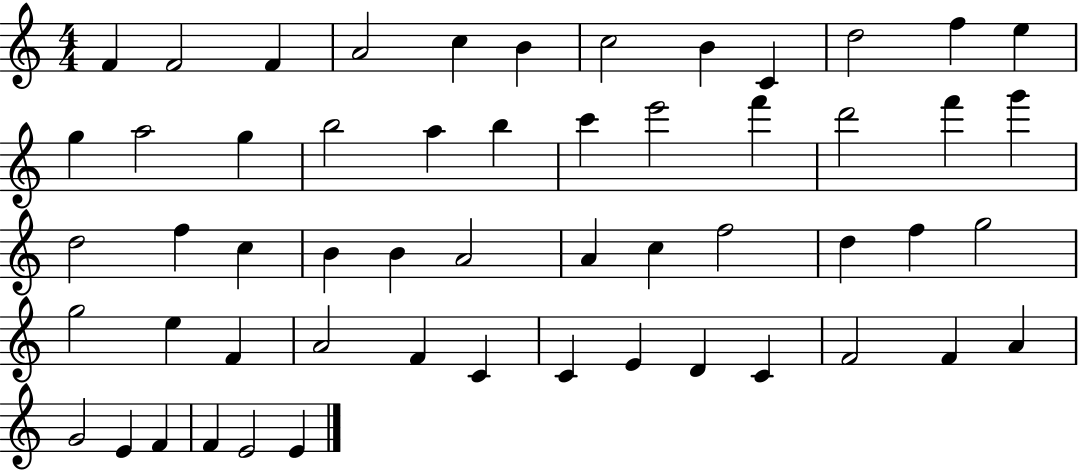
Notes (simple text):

F4/q F4/h F4/q A4/h C5/q B4/q C5/h B4/q C4/q D5/h F5/q E5/q G5/q A5/h G5/q B5/h A5/q B5/q C6/q E6/h F6/q D6/h F6/q G6/q D5/h F5/q C5/q B4/q B4/q A4/h A4/q C5/q F5/h D5/q F5/q G5/h G5/h E5/q F4/q A4/h F4/q C4/q C4/q E4/q D4/q C4/q F4/h F4/q A4/q G4/h E4/q F4/q F4/q E4/h E4/q